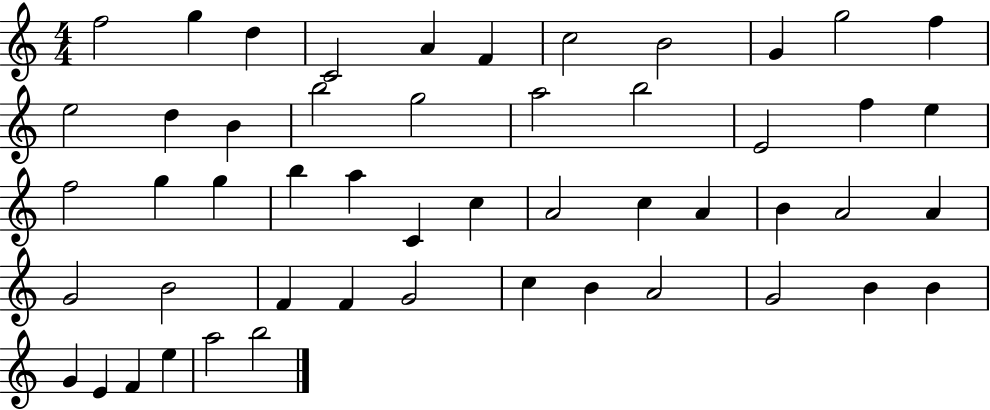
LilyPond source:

{
  \clef treble
  \numericTimeSignature
  \time 4/4
  \key c \major
  f''2 g''4 d''4 | c'2 a'4 f'4 | c''2 b'2 | g'4 g''2 f''4 | \break e''2 d''4 b'4 | b''2 g''2 | a''2 b''2 | e'2 f''4 e''4 | \break f''2 g''4 g''4 | b''4 a''4 c'4 c''4 | a'2 c''4 a'4 | b'4 a'2 a'4 | \break g'2 b'2 | f'4 f'4 g'2 | c''4 b'4 a'2 | g'2 b'4 b'4 | \break g'4 e'4 f'4 e''4 | a''2 b''2 | \bar "|."
}